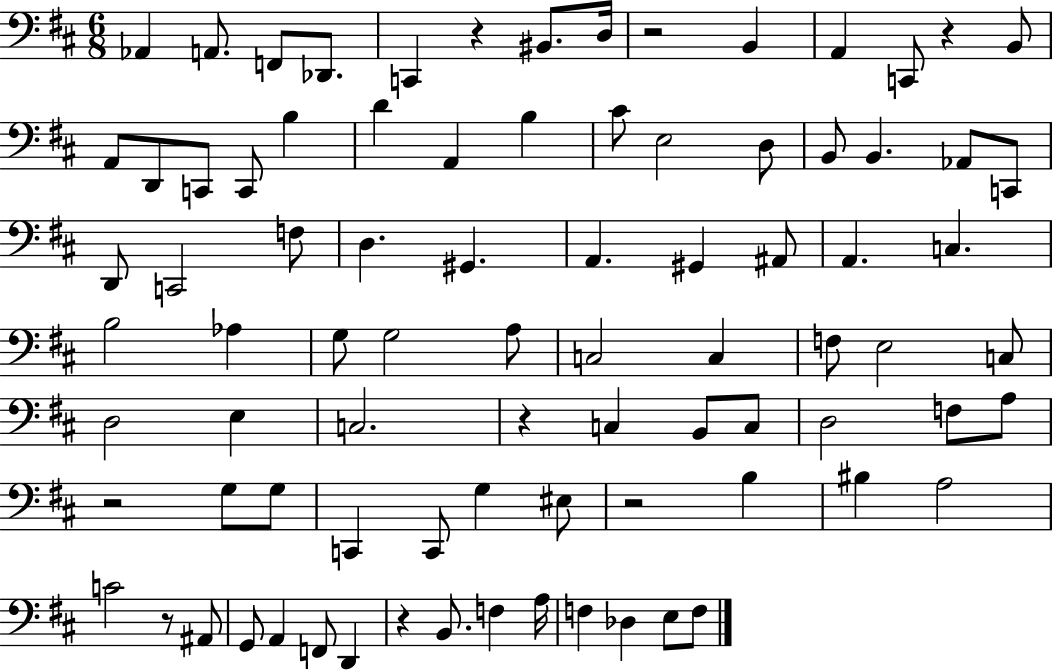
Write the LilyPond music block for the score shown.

{
  \clef bass
  \numericTimeSignature
  \time 6/8
  \key d \major
  aes,4 a,8. f,8 des,8. | c,4 r4 bis,8. d16 | r2 b,4 | a,4 c,8 r4 b,8 | \break a,8 d,8 c,8 c,8 b4 | d'4 a,4 b4 | cis'8 e2 d8 | b,8 b,4. aes,8 c,8 | \break d,8 c,2 f8 | d4. gis,4. | a,4. gis,4 ais,8 | a,4. c4. | \break b2 aes4 | g8 g2 a8 | c2 c4 | f8 e2 c8 | \break d2 e4 | c2. | r4 c4 b,8 c8 | d2 f8 a8 | \break r2 g8 g8 | c,4 c,8 g4 eis8 | r2 b4 | bis4 a2 | \break c'2 r8 ais,8 | g,8 a,4 f,8 d,4 | r4 b,8. f4 a16 | f4 des4 e8 f8 | \break \bar "|."
}